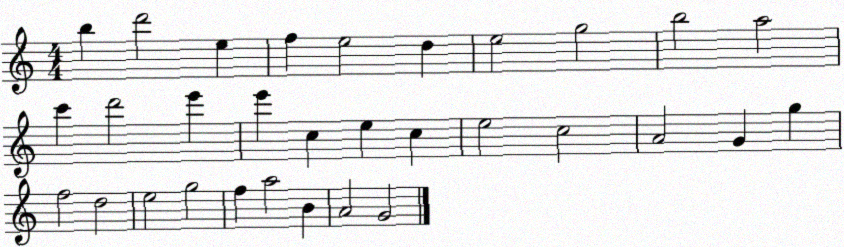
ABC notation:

X:1
T:
M:4/4
L:1/8
K:C
b2 d'4 e2 | f2 e4 d2 | e4 g4 | b4 a4 |
c'2 d'4 e'2 | e'2 c2 e2 c2 | e4 c4 | A4 G2 g2 |
f4 d4 | e4 g4 | f2 a4 B2 | A4 G4 |]